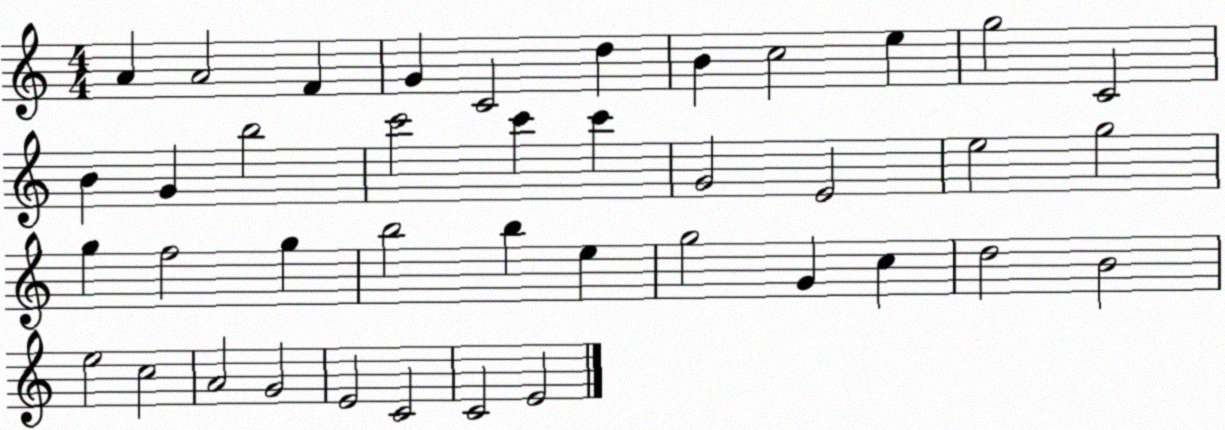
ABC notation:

X:1
T:
M:4/4
L:1/8
K:C
A2 A4 F2 | G2 C4 d2 | B2 c4 e2 | g4 C4 |
B2 G2 b4 | c'4 c'2 c'2 | G4 E4 | e4 g4 |
g2 f4 g2 | b4 b2 e2 | g4 G2 c2 | d4 B4 |
e4 c4 | A4 G4 | E4 C4 | C4 E4 |]